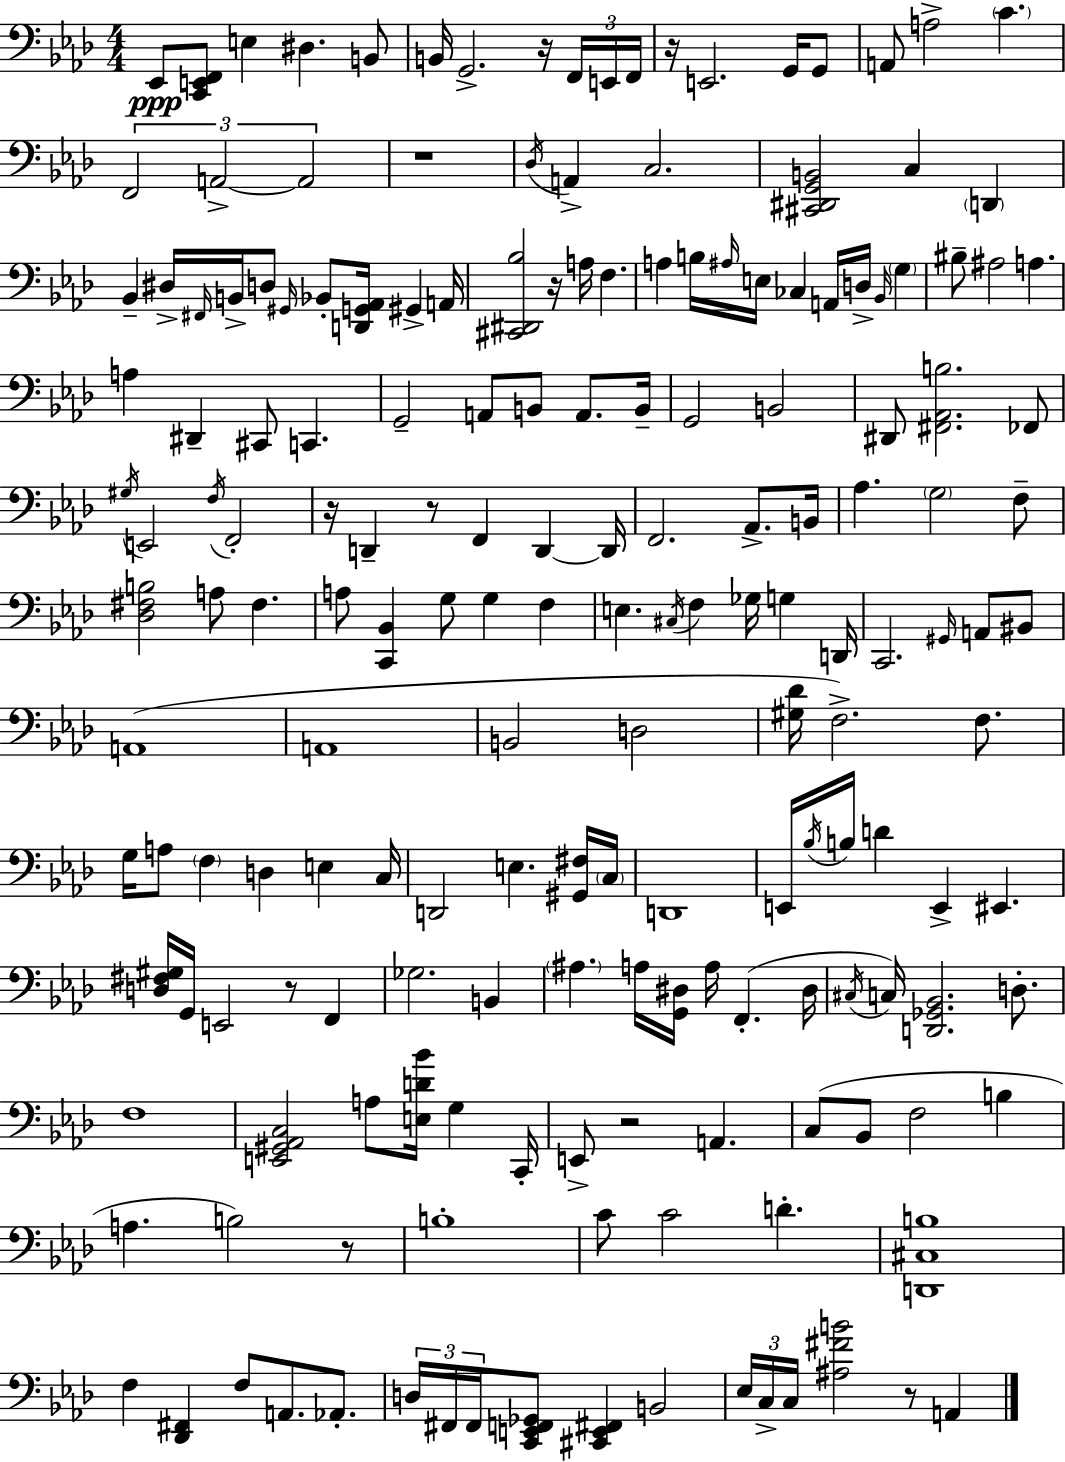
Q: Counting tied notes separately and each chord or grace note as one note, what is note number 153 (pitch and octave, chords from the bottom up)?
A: C4